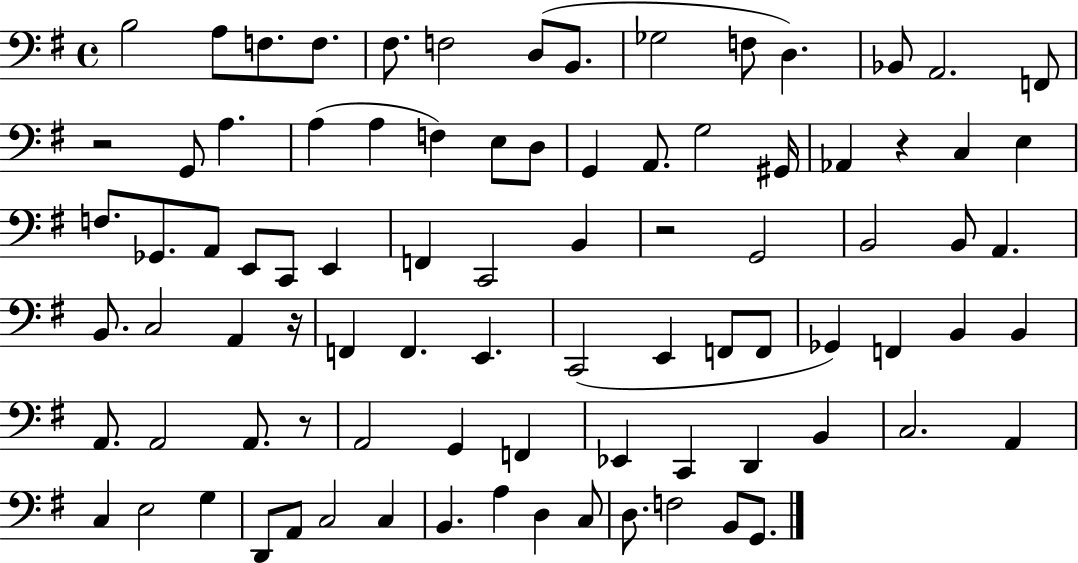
B3/h A3/e F3/e. F3/e. F#3/e. F3/h D3/e B2/e. Gb3/h F3/e D3/q. Bb2/e A2/h. F2/e R/h G2/e A3/q. A3/q A3/q F3/q E3/e D3/e G2/q A2/e. G3/h G#2/s Ab2/q R/q C3/q E3/q F3/e. Gb2/e. A2/e E2/e C2/e E2/q F2/q C2/h B2/q R/h G2/h B2/h B2/e A2/q. B2/e. C3/h A2/q R/s F2/q F2/q. E2/q. C2/h E2/q F2/e F2/e Gb2/q F2/q B2/q B2/q A2/e. A2/h A2/e. R/e A2/h G2/q F2/q Eb2/q C2/q D2/q B2/q C3/h. A2/q C3/q E3/h G3/q D2/e A2/e C3/h C3/q B2/q. A3/q D3/q C3/e D3/e. F3/h B2/e G2/e.